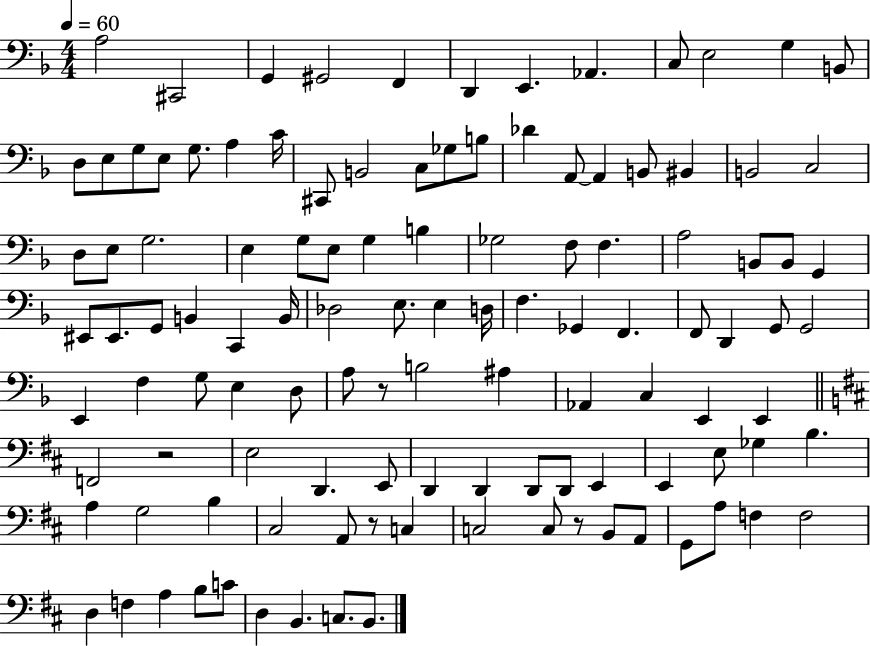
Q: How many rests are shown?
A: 4